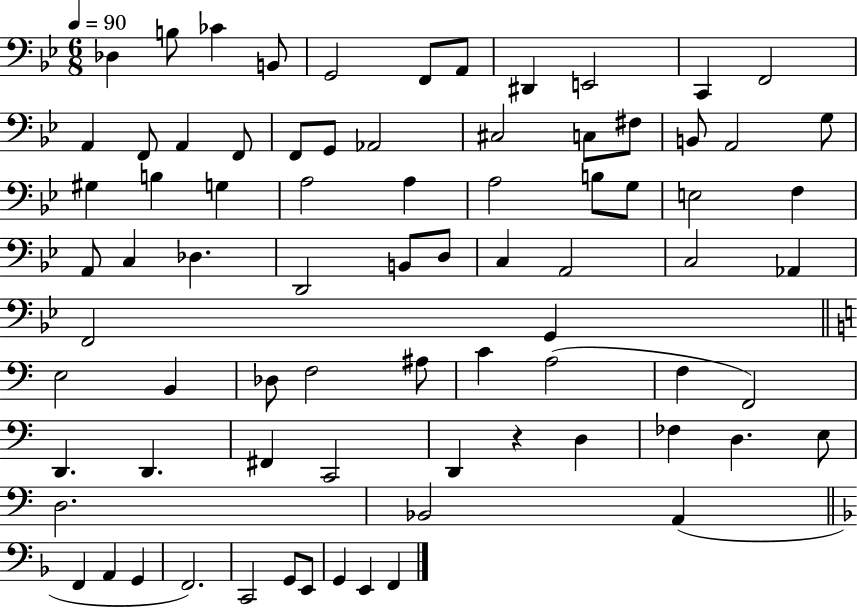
X:1
T:
M:6/8
L:1/8
Q:1/4=90
K:Bb clef=bass
_D,2 =B, _C2 =B,, | G,,4 F,, A,, | ^D,,2 =E,,4 | C,,2 F,,4 |
A,,2 F,, A,,2 F,, | F,, G,, _A,,4 | ^C,4 =C, ^F, | =B,, A,,4 G, |
^G,2 =B,2 =G,2 | A,4 A,2 | A,4 =B, G, | =E,4 F,2 |
A,, C,2 _D,3 | D,,4 =B,, D, | C,2 A,,4 | C,4 _A,,2 |
F,,4 G,,2 ||
K:C clef=bass
E,4 B,,2 | _D, F,4 ^A, | C2 (A,4 | F,2 F,,4) |
D,,3 D,,3 | ^F,,2 C,,4 | D,,2 z2 D,2 | _F,2 D,3 E, |
D,6 | _B,,4 (A,,2 ||
K:Dm clef=bass
F,,2 A,,2 G,,2 | F,,6) | C,,4 G,, E,, | G,,2 E,,2 F,,2 |]